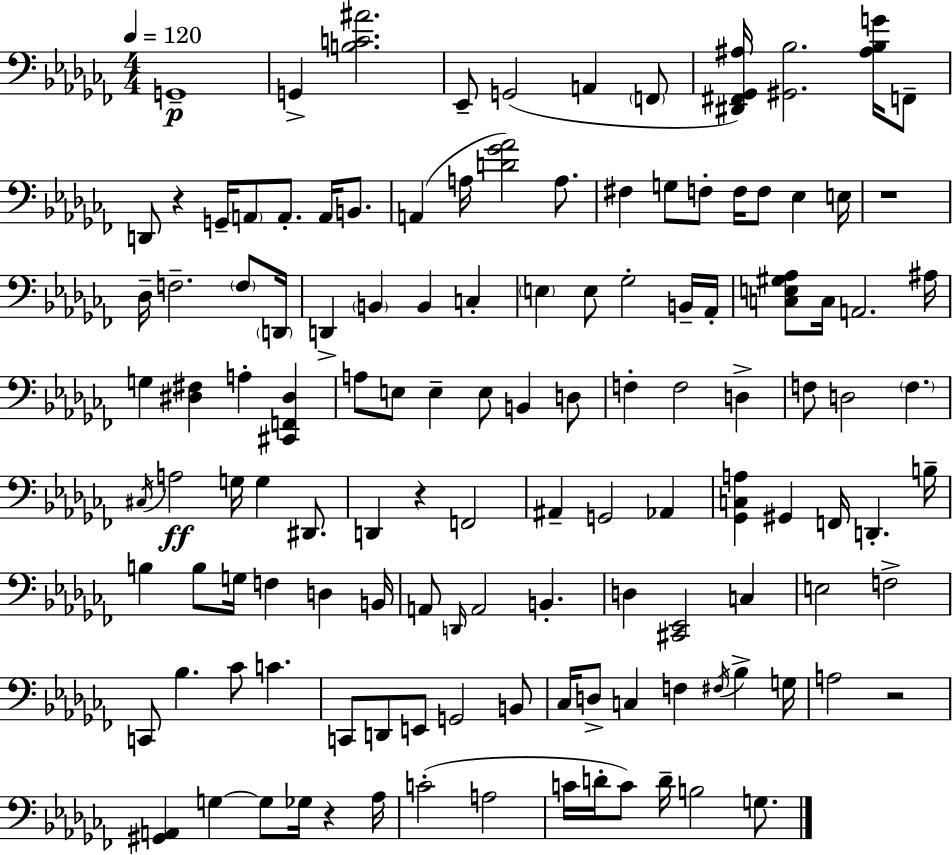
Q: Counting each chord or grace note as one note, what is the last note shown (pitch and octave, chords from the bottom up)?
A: G3